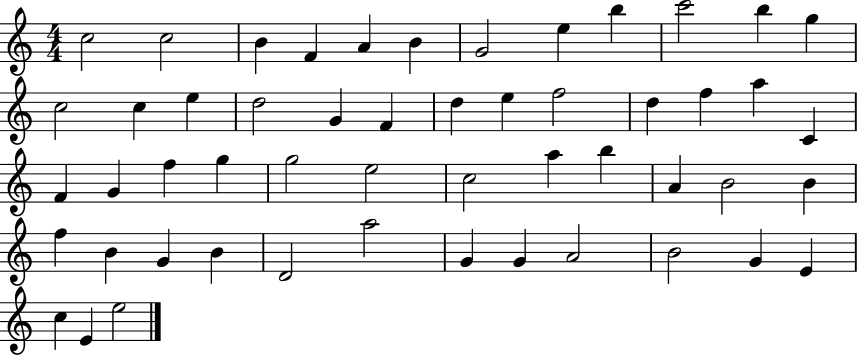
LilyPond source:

{
  \clef treble
  \numericTimeSignature
  \time 4/4
  \key c \major
  c''2 c''2 | b'4 f'4 a'4 b'4 | g'2 e''4 b''4 | c'''2 b''4 g''4 | \break c''2 c''4 e''4 | d''2 g'4 f'4 | d''4 e''4 f''2 | d''4 f''4 a''4 c'4 | \break f'4 g'4 f''4 g''4 | g''2 e''2 | c''2 a''4 b''4 | a'4 b'2 b'4 | \break f''4 b'4 g'4 b'4 | d'2 a''2 | g'4 g'4 a'2 | b'2 g'4 e'4 | \break c''4 e'4 e''2 | \bar "|."
}